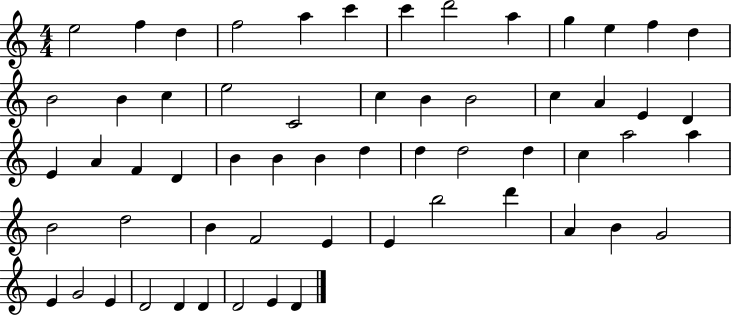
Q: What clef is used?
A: treble